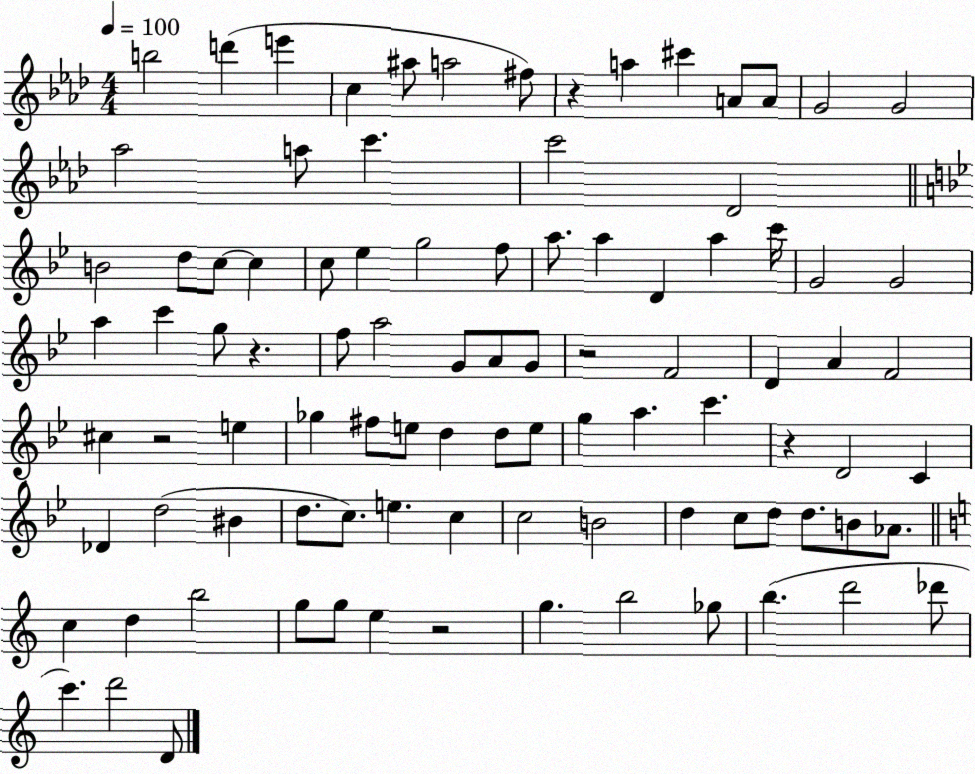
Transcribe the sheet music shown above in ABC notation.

X:1
T:
M:4/4
L:1/8
Q:1/4=100
K:Ab
=b4 (=d'2 =e'2 | c2 ^a =a4 ^f) | z2 =a2 ^c'2 =A =A | G4 G4 |
a4 =a c'3 | c'4 D4 ||
K:Gm
=B4 d c- c2 | c e2 g4 f | a3/2 a2 D2 a2 c'/2 | G4 G4 |
a2 c'2 g z3 | f a4 G A G | z4 F4 | D2 A2 F4 |
^c2 z4 =e2 | _g2 ^f =e d2 d =e | g2 a3 c'3 | z2 D4 C2 |
_D2 (=d4 ^B2 | d3/2 c3/2) =e3 c2 | c4 =B4 | d2 c d d3/2 =B _A3/2 ||
K:C
c2 d2 b4 | g g e2 z4 | g3 b4 _g | (b3 d'4 _d' |
c'3) d'4 D |]